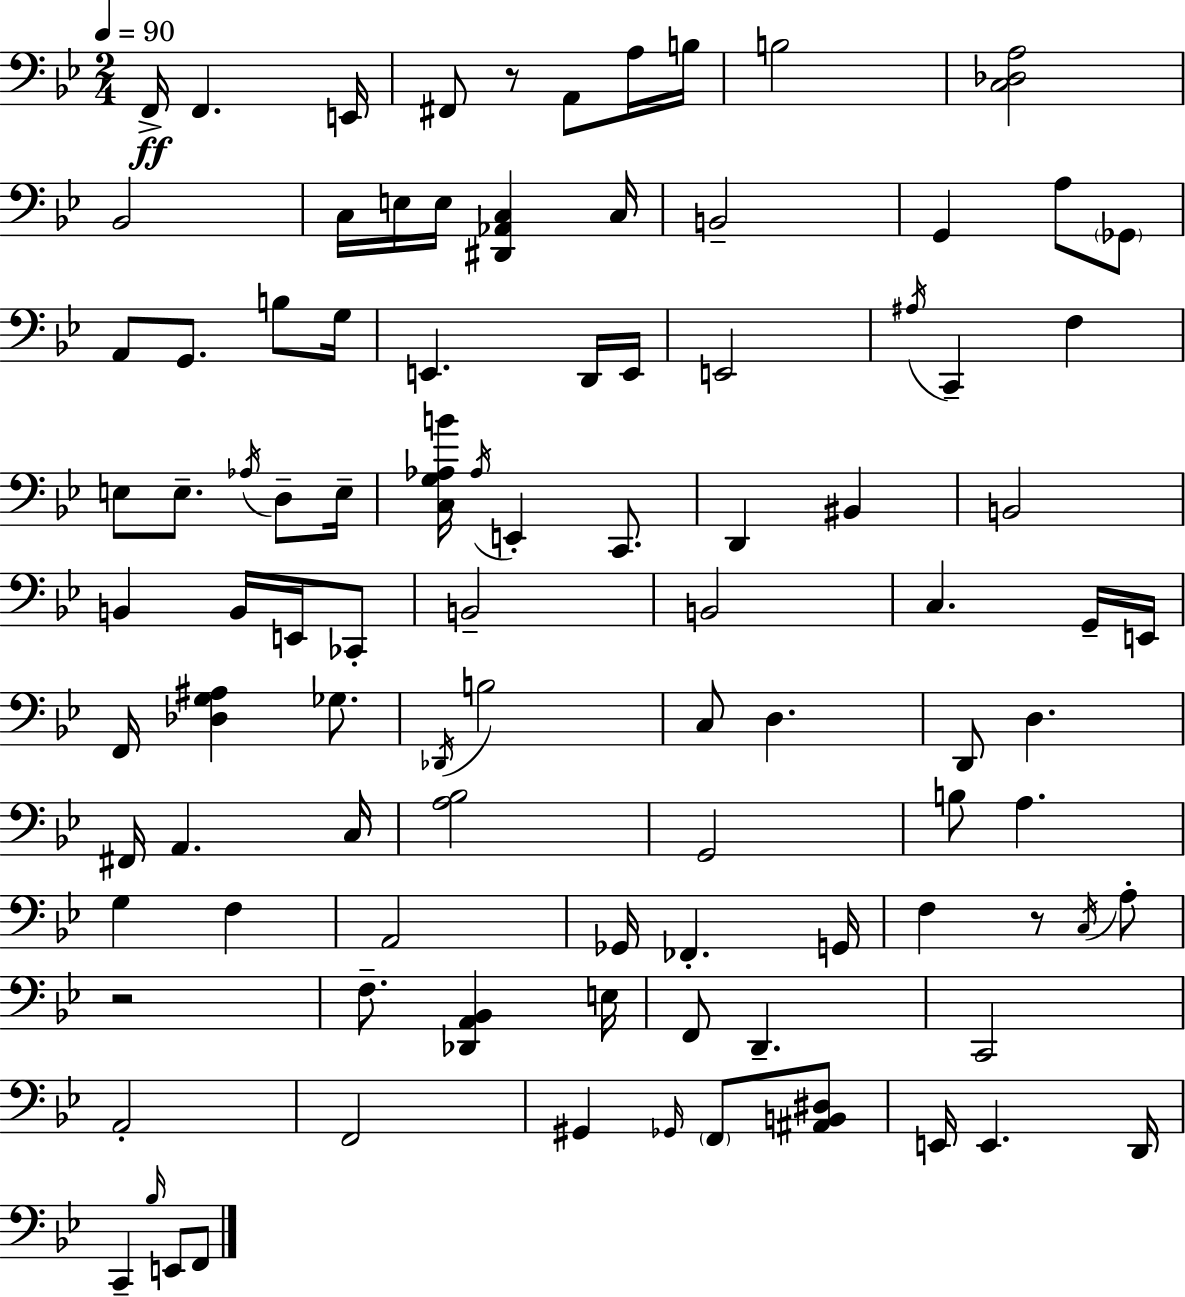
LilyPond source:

{
  \clef bass
  \numericTimeSignature
  \time 2/4
  \key g \minor
  \tempo 4 = 90
  f,16->\ff f,4. e,16 | fis,8 r8 a,8 a16 b16 | b2 | <c des a>2 | \break bes,2 | c16 e16 e16 <dis, aes, c>4 c16 | b,2-- | g,4 a8 \parenthesize ges,8 | \break a,8 g,8. b8 g16 | e,4. d,16 e,16 | e,2 | \acciaccatura { ais16 } c,4-- f4 | \break e8 e8.-- \acciaccatura { aes16 } d8-- e16-- | <c g aes b'>16 \acciaccatura { aes16 } e,4-. c,8. | d,4 bis,4 | b,2 | \break b,4 b,16 e,16 ces,8-. | b,2-- | b,2 | c4. g,16-- e,16 | \break f,16 <des g ais>4 ges8. | \acciaccatura { des,16 } b2 | c8 d4. | d,8 d4. | \break fis,16 a,4. c16 | <a bes>2 | g,2 | b8 a4. | \break g4 f4 | a,2 | ges,16 fes,4.-. g,16 | f4 r8 \acciaccatura { c16 } a8-. | \break r2 | f8.-- <des, a, bes,>4 e16 | f,8 d,4.-- | c,2 | \break a,2-. | f,2 | gis,4 \grace { ges,16 } \parenthesize f,8 <ais, b, dis>8 | e,16 e,4. d,16 | \break c,4-- \grace { bes16 } e,8 f,8 | \bar "|."
}